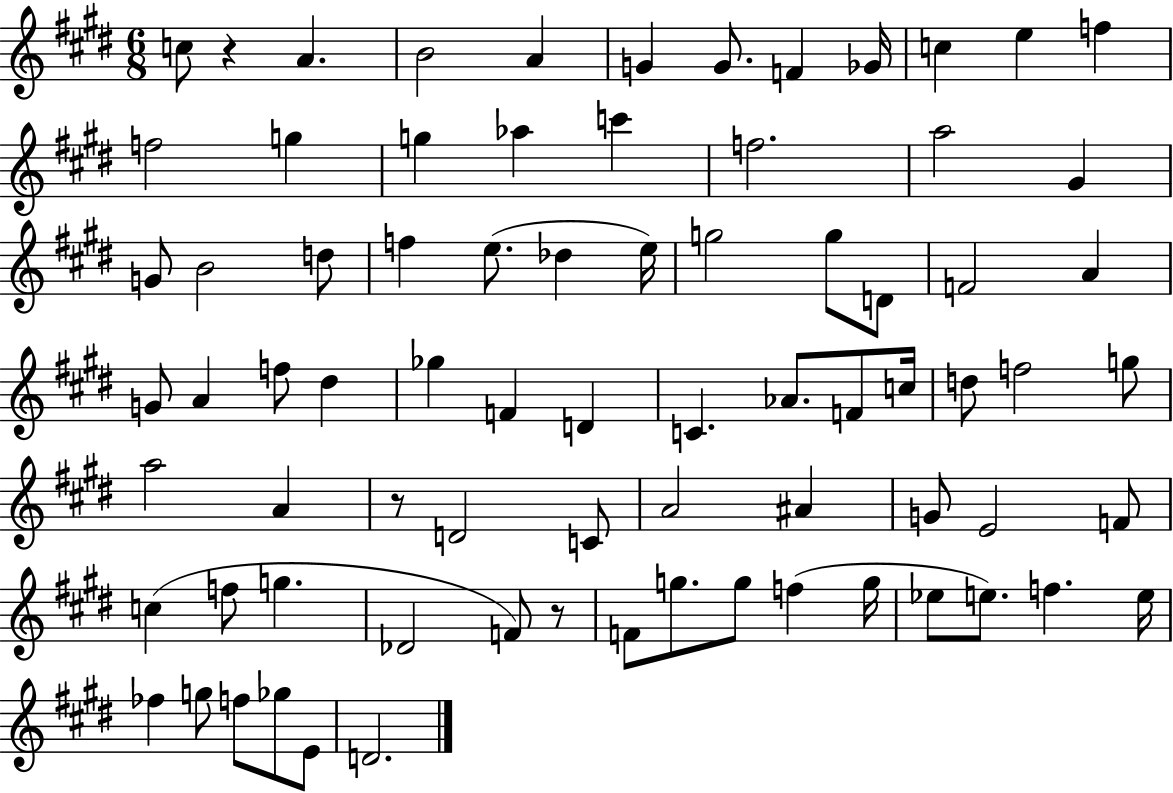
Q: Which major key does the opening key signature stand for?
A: E major